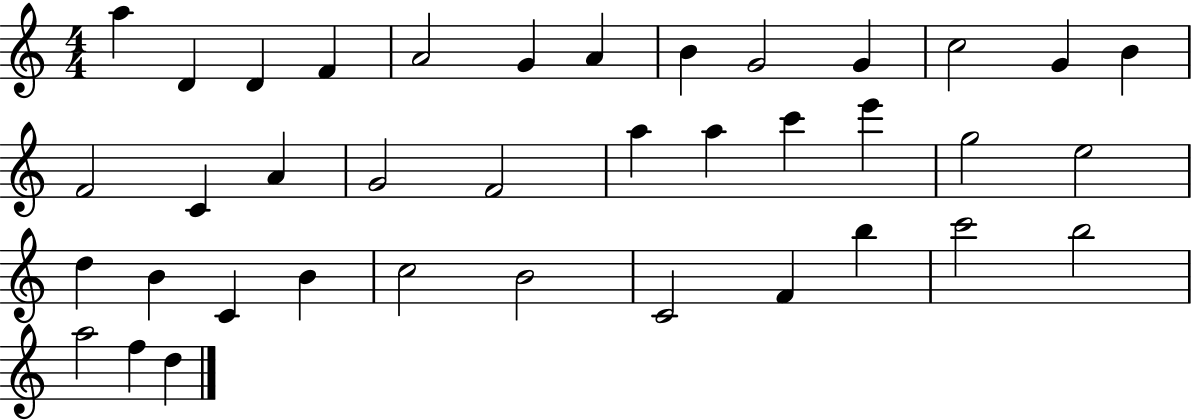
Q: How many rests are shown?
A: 0